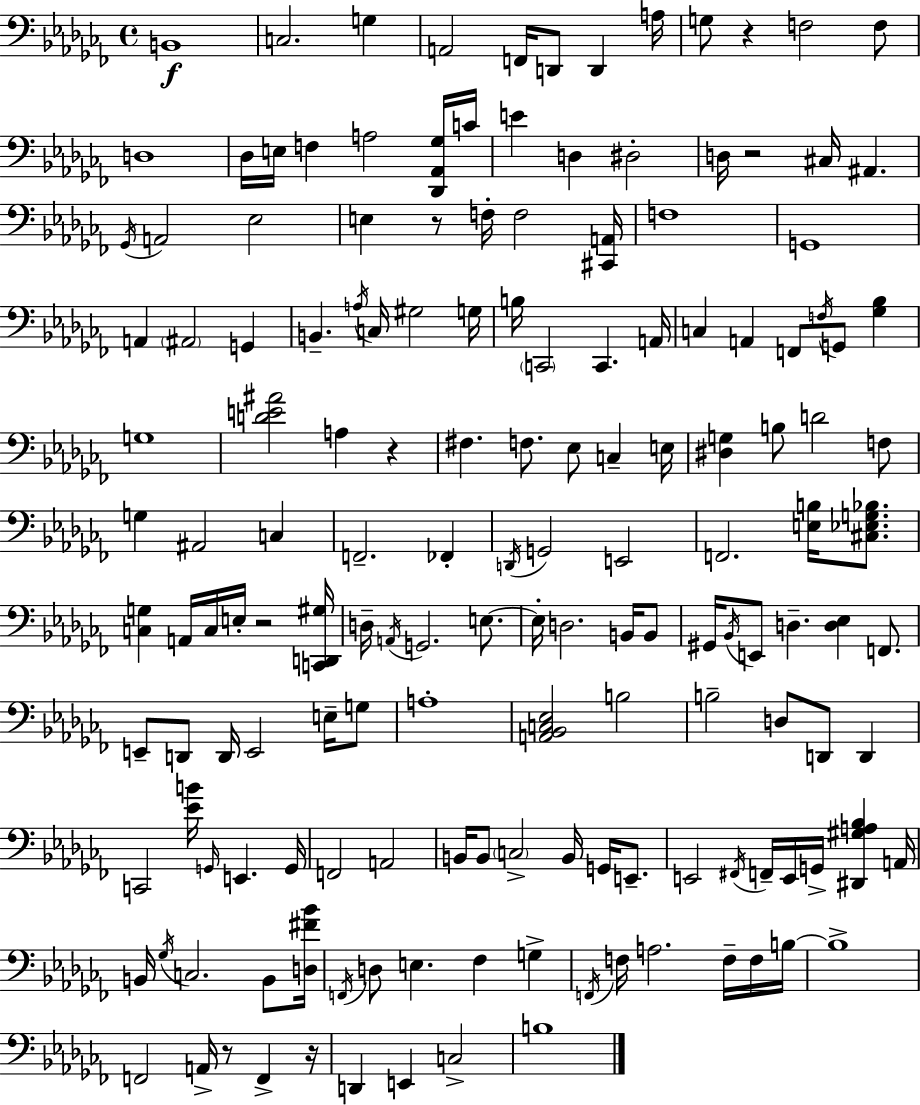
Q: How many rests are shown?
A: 7